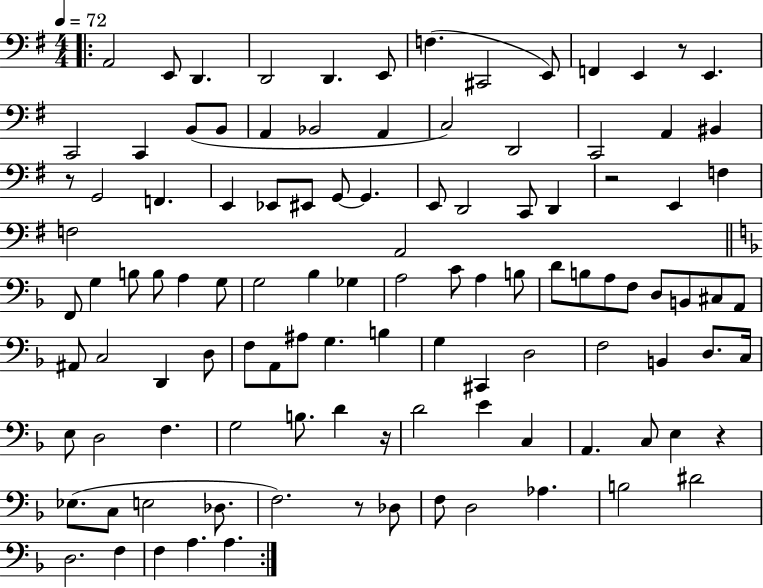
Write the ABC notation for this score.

X:1
T:
M:4/4
L:1/8
Q:1/4=72
K:G clef=bass
|: A,,4 E,, D,,3 | D,,4 D,,3 E,, | (=F,3 ^C,,4 E,,) | =F,,2 E,,2 z E,,3 |
C,,4 C,,2 (B,, B,, | A,,2 _B,,4 A,,2 | C,4) D,,4 | C,,4 A,,2 ^B,,2 |
z G,,4 =F,,3 | E,,2 _E,, ^E,, G,,- G,,3 | E,, D,,4 C,, D,,2 | z4 E,,2 =F,2 |
=F,4 A,,4 ||
K:F clef=bass
F,, G,2 =B, =B, A,2 G, | G,4 B,2 _G,2 | A,4 C A,2 =B, | D =B, A, F, D, =B,, ^C, A,, |
^A,, C,4 D,,2 D, | F, A,, ^A, G,3 =B,2 | G,2 ^C,,2 D,4 | F,4 =B,,2 D,3/2 C,/2 |
E, D,4 F,3 | G,4 =B,3/2 D2 z/2 | D4 E2 C,2 | A,,3 C, E,2 z2 |
(_E,3/2 C, =E,4 _D,3/2 | F,6) z _D, | F, D,4 _A,3 | =B,4 ^D4 |
D,6 F,2 | F,2 A,3 A,3 :|